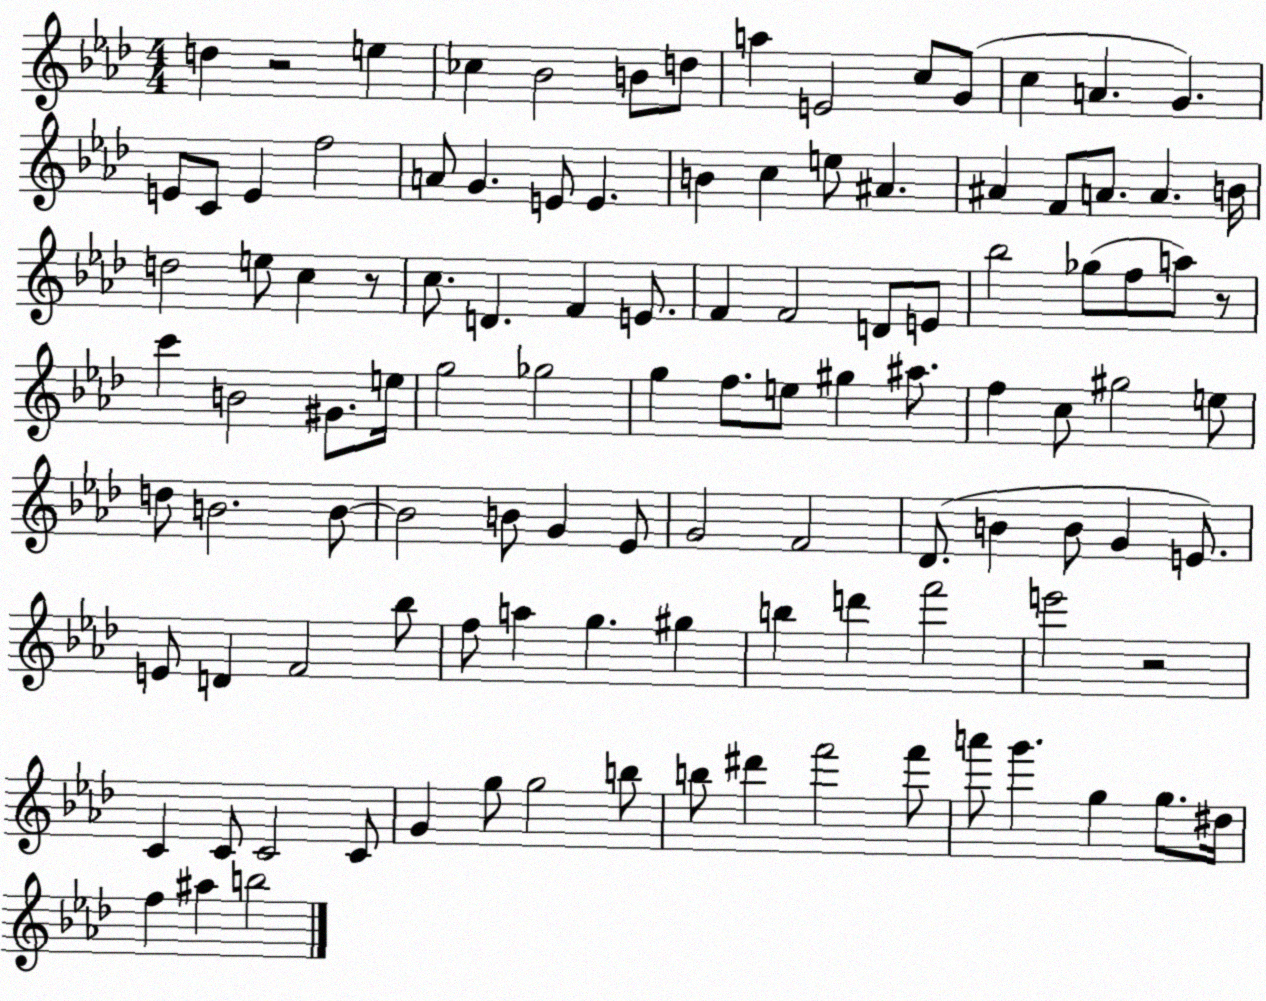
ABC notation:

X:1
T:
M:4/4
L:1/8
K:Ab
=d2 z4 =e2 | _c2 B4 =B =d | =a2 =E4 c (G | c2 =A3 G3) |
=E C =E2 f4 | =A G3 =E =E3 | =B2 c2 =e ^A3 | ^A2 F =A3/2 =A3 =B/2 |
=d4 =e c2 z | c3/2 =D3 F2 =E3/2 | F2 F4 =D =E | b4 (_g f =a) z |
c'2 =B4 ^G3/2 =e/2 | g4 _g4 | g2 f3/2 =e ^g2 ^a3/2 | f2 c ^g4 =e |
=d =B6 =B- | =B4 =B G2 E | G4 F4 | (D3/2 =B2 =B G2 =E3/2) |
=E =D2 F4 b | f =a2 g3 ^g2 | =b2 =d'2 f'4 | =e'4 z4 |
C2 C C4 C | G2 g g4 =b | =b ^d'2 f'4 f' | =a' g'3 g2 g3/2 ^d/2 |
f2 ^a2 =b4 |]